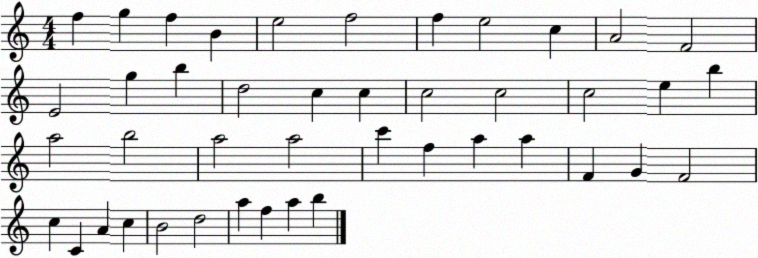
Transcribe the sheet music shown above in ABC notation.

X:1
T:
M:4/4
L:1/8
K:C
f2 g2 f2 B2 | e4 f4 | f2 e4 c2 | A4 F4 |
E4 g2 b2 | d4 c2 c2 | c4 c4 | c4 e2 b2 |
a4 b4 | a4 a4 | c'2 f2 a2 a2 | F2 G2 F4 |
c2 C2 A2 c2 | B4 d4 | a2 f2 a2 b2 |]